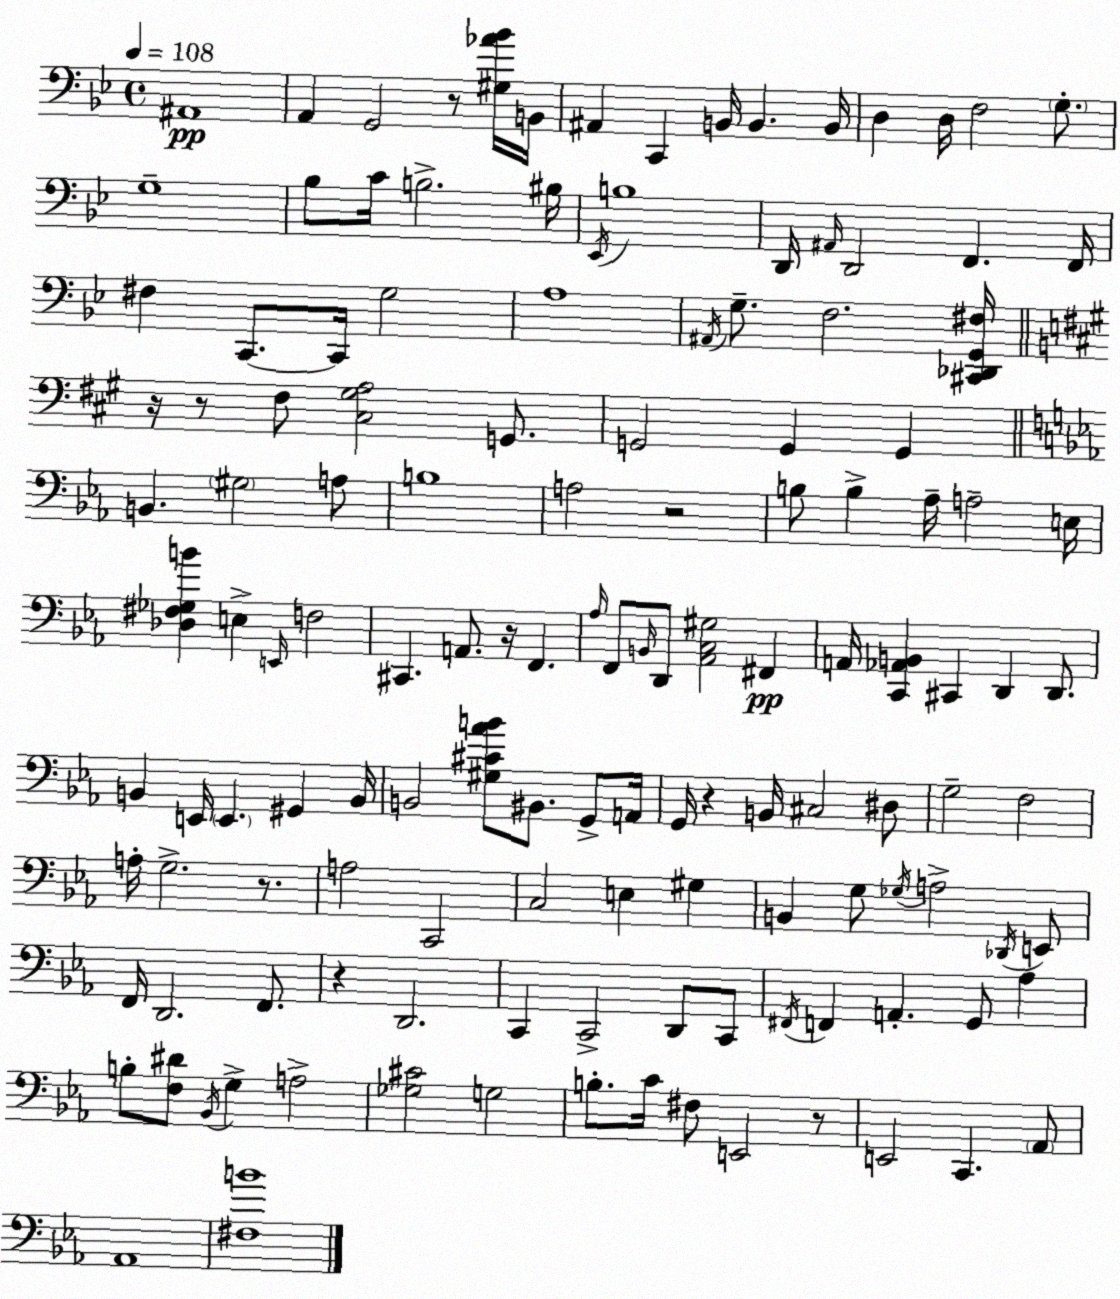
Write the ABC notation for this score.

X:1
T:
M:C
L:1/8
Q:1/4=108
K:Gm clef=bass
!pp!^A,,8 | A,,2 G,,4 z [^G,_AB]/2 =B,,/2 | ^A,,2 C,,2 =B,,/2 =B,,3 =B,,/2 | D,2 D,/2 F,4 .G,3/2 |
!tenuto!G,8 | B, C/2 !accent!=B,6 ^B,/2 | {/E,,/2} =B,8 | D,,/2 {^A,,/2} D,,4 F,,3 F,,/2 |
^F,2 C,,3/2- C,,/2 G,4 | A,8 | {/^A,,/2} !tenuto!G,3/2 F,6 [^C,,_D,,G,,^F,]/2 ||
K:A clef=bass
z/2 z F, [C,G,A,]4 =G,,3/2 | =G,,4 =G,,2 =G,,2 ||
K:Eb clef=bass
=B,,3 ^G,4 =A, | =B,8 | =A,4 z4 | =B, !accent!=B,2 !tenuto!A,/2 !tenuto!=A,4 =E,/2 |
[_D,^F,_G,=B]2 !accent!=E,2 {=E,,/2} =F,4 | ^C,,3 =A,,3/2 z/2 F,,3 | {A,/2} F,, {=B,,/2} D,, [A,,C,^G,]4 !pp!^F,,2 | =A,,/2 [C,,_A,,=B,,]2 ^C,,2 D,,2 D,,3/2 |
=B,,2 =E,,/2 =E,,3 ^G,,2 =B,,/2 | =B,,4 [^G,^CA=B] ^B,,3/2 !accent!=G,, =A,,/2 | G,,/2 z2 =B,,/2 ^C,4 ^D, | !tenuto!G,4 F,4 |
.=A,/2 !accent!G,6 z3/2 | =A,4 C,,4 | C,4 =E,2 ^G,2 | =B,,2 G, {/_G,/2} !accent!=A,4 {/_D,,/2} =E,, |
F,,/2 D,,6 F,,3/2 | z2 D,,6 | C,,2 !accent!C,,4 D,, C,, | {/^F,,/2} =F,,2 .=A,,3 G,, _A,2 |
.=B, [F,^D] {/_B,,/2} !accent!G,2 !accent!=A,4 | [_G,^C]4 =G,4 | .=B,3/2 C/2 ^F, =E,,4 z | =E,,4 C,,3 A,, |
A,,8 | [^F,=B]8 |]